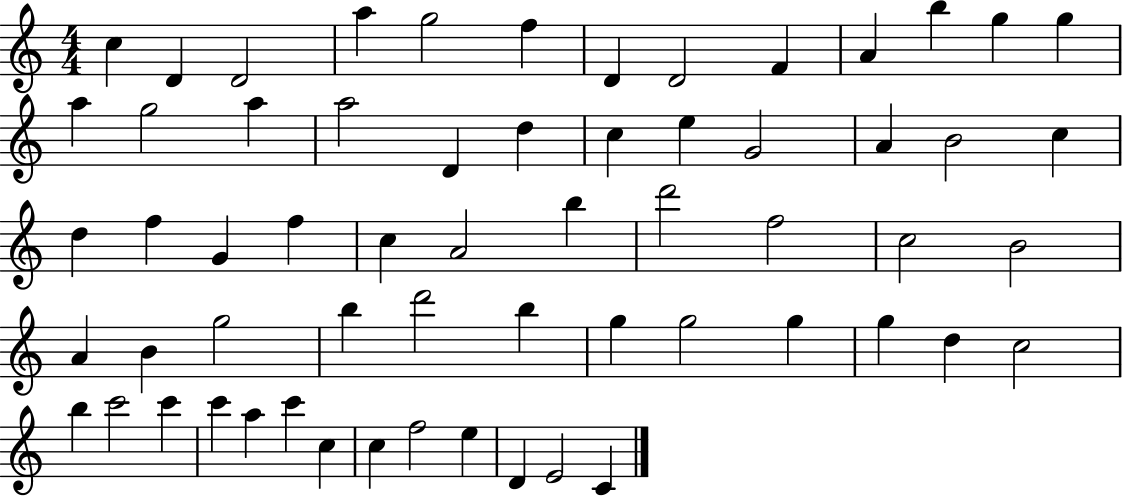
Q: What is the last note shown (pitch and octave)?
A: C4